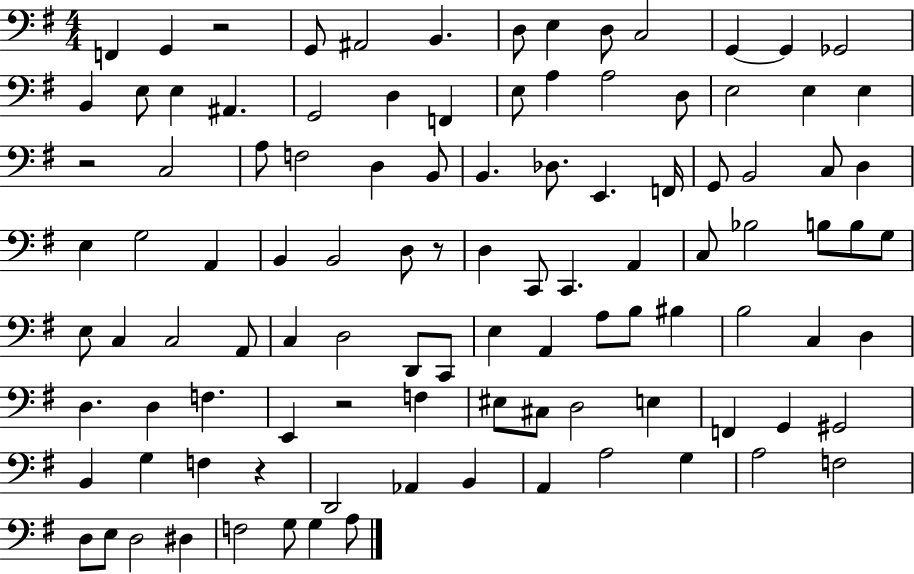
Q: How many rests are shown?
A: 5